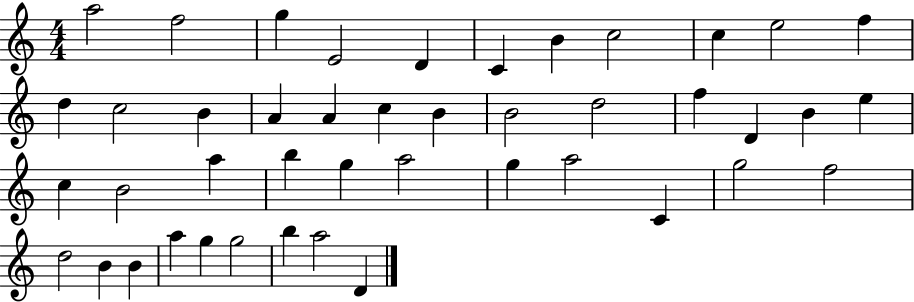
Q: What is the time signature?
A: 4/4